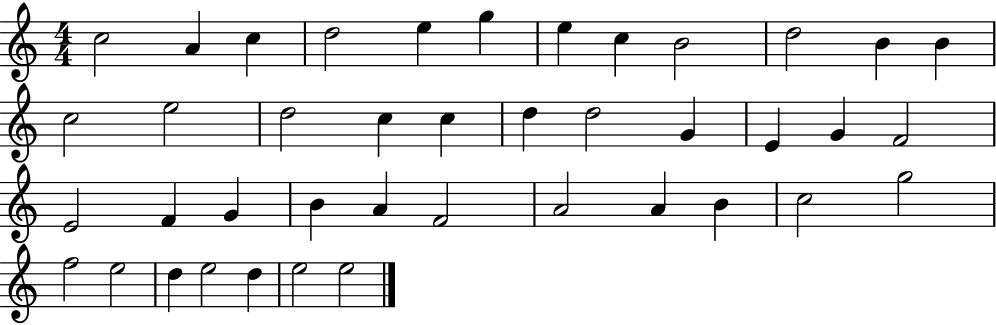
X:1
T:
M:4/4
L:1/8
K:C
c4 A2 c2 | d4 e2 g2 | e2 c2 B4 | d4 B2 B2 |
c4 e4 | d4 c2 c2 | d2 d4 G2 | E2 G2 F4 |
E4 F2 G2 | B2 A2 F4 | A4 A2 B2 | c4 g4 |
f4 e4 | d2 e4 d2 | e4 e4 |]